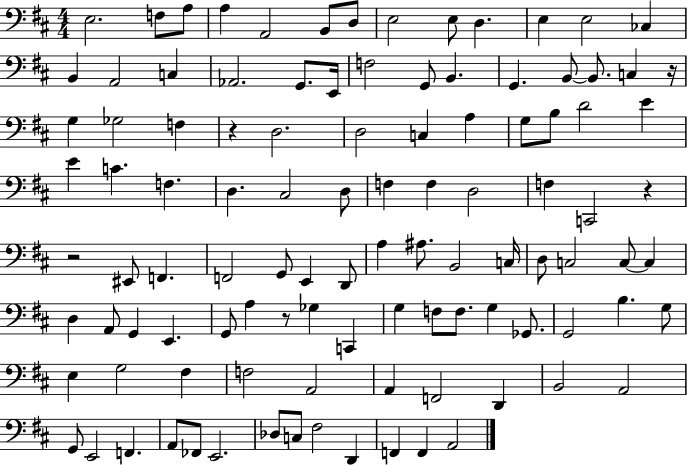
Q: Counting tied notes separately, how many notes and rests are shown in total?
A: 106